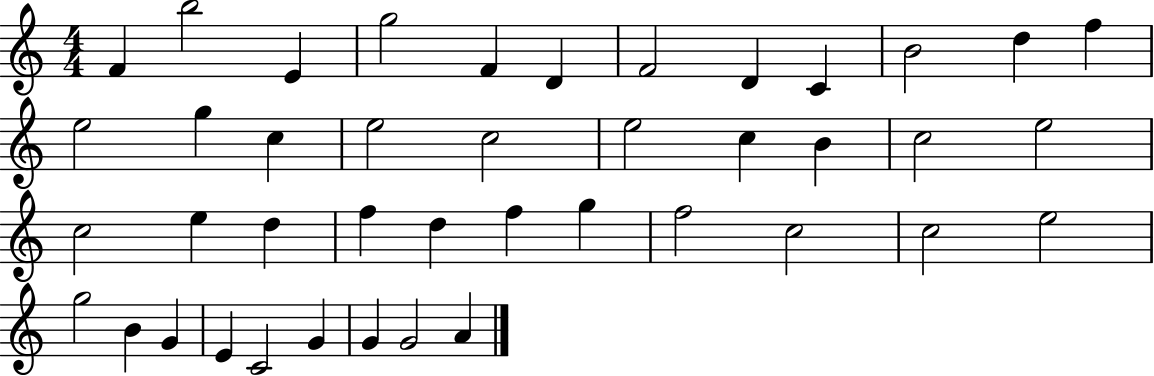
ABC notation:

X:1
T:
M:4/4
L:1/8
K:C
F2 b4 E2 | g4 F2 D2 | F4 D2 C2 | B4 d2 f2 |
e4 g2 c2 | e4 c4 | e4 c2 B2 | c4 e4 |
c4 e2 d2 | f2 d2 f2 g2 | f4 c4 | c4 e4 |
g4 B2 G2 | E2 C4 G2 | G2 G4 A2 |]